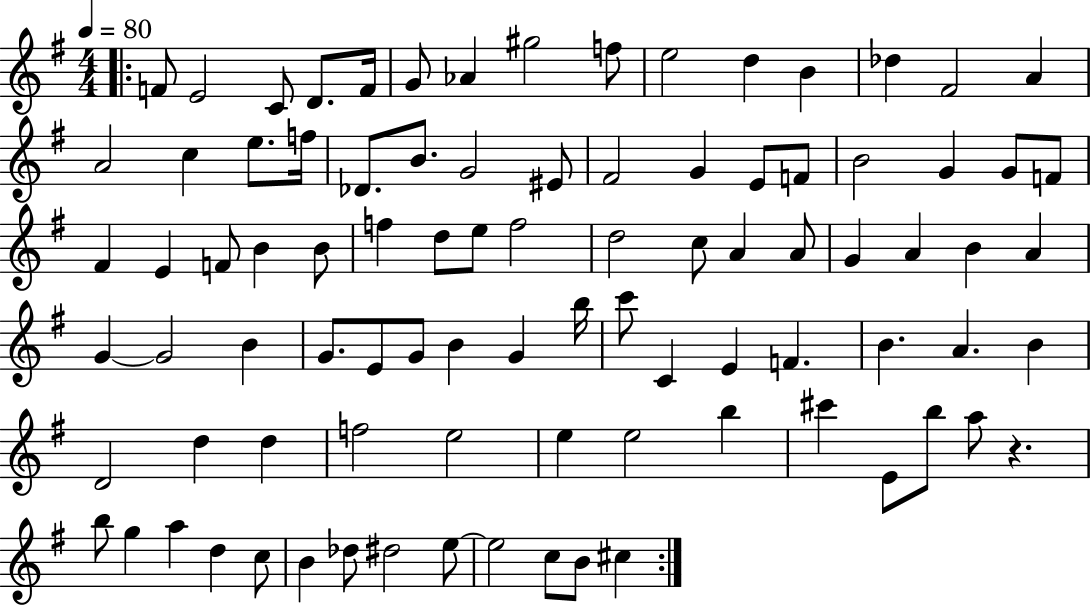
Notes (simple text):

F4/e E4/h C4/e D4/e. F4/s G4/e Ab4/q G#5/h F5/e E5/h D5/q B4/q Db5/q F#4/h A4/q A4/h C5/q E5/e. F5/s Db4/e. B4/e. G4/h E#4/e F#4/h G4/q E4/e F4/e B4/h G4/q G4/e F4/e F#4/q E4/q F4/e B4/q B4/e F5/q D5/e E5/e F5/h D5/h C5/e A4/q A4/e G4/q A4/q B4/q A4/q G4/q G4/h B4/q G4/e. E4/e G4/e B4/q G4/q B5/s C6/e C4/q E4/q F4/q. B4/q. A4/q. B4/q D4/h D5/q D5/q F5/h E5/h E5/q E5/h B5/q C#6/q E4/e B5/e A5/e R/q. B5/e G5/q A5/q D5/q C5/e B4/q Db5/e D#5/h E5/e E5/h C5/e B4/e C#5/q